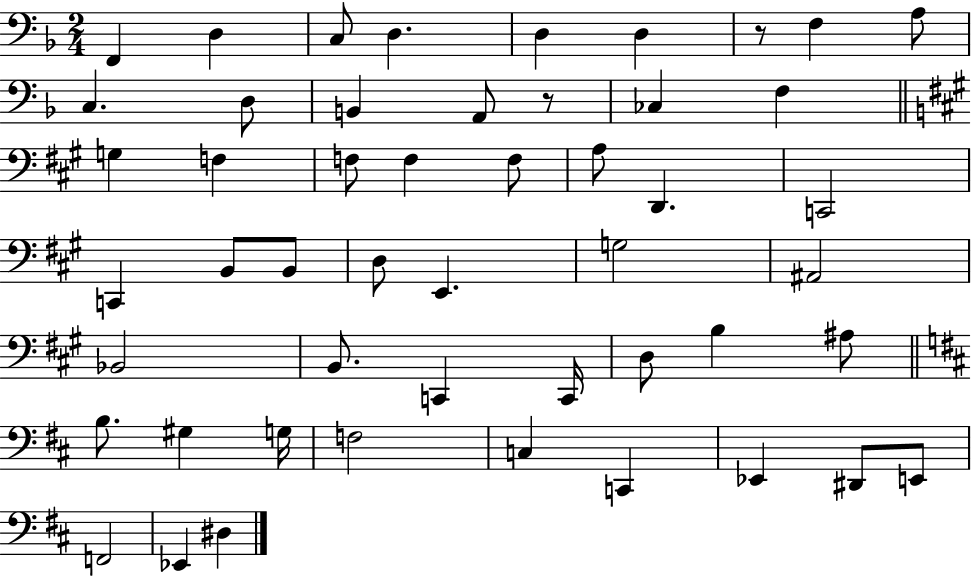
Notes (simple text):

F2/q D3/q C3/e D3/q. D3/q D3/q R/e F3/q A3/e C3/q. D3/e B2/q A2/e R/e Cb3/q F3/q G3/q F3/q F3/e F3/q F3/e A3/e D2/q. C2/h C2/q B2/e B2/e D3/e E2/q. G3/h A#2/h Bb2/h B2/e. C2/q C2/s D3/e B3/q A#3/e B3/e. G#3/q G3/s F3/h C3/q C2/q Eb2/q D#2/e E2/e F2/h Eb2/q D#3/q